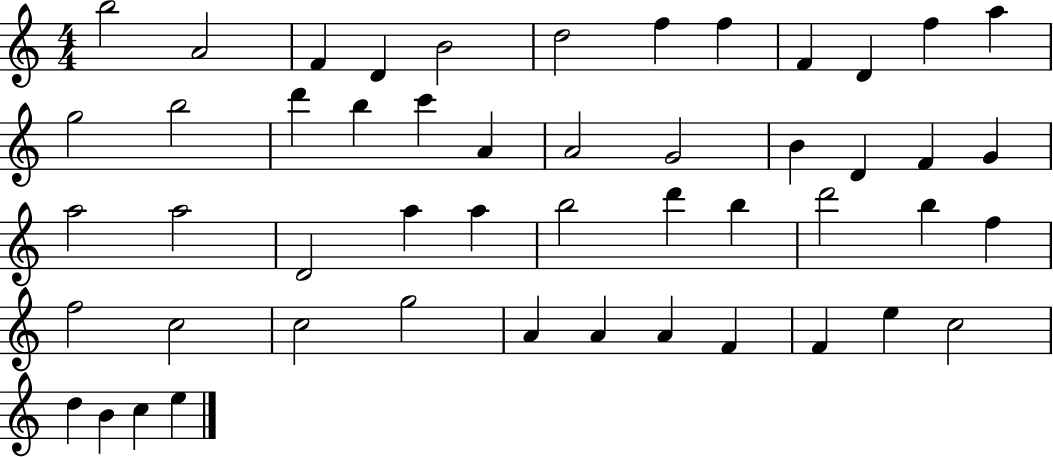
B5/h A4/h F4/q D4/q B4/h D5/h F5/q F5/q F4/q D4/q F5/q A5/q G5/h B5/h D6/q B5/q C6/q A4/q A4/h G4/h B4/q D4/q F4/q G4/q A5/h A5/h D4/h A5/q A5/q B5/h D6/q B5/q D6/h B5/q F5/q F5/h C5/h C5/h G5/h A4/q A4/q A4/q F4/q F4/q E5/q C5/h D5/q B4/q C5/q E5/q